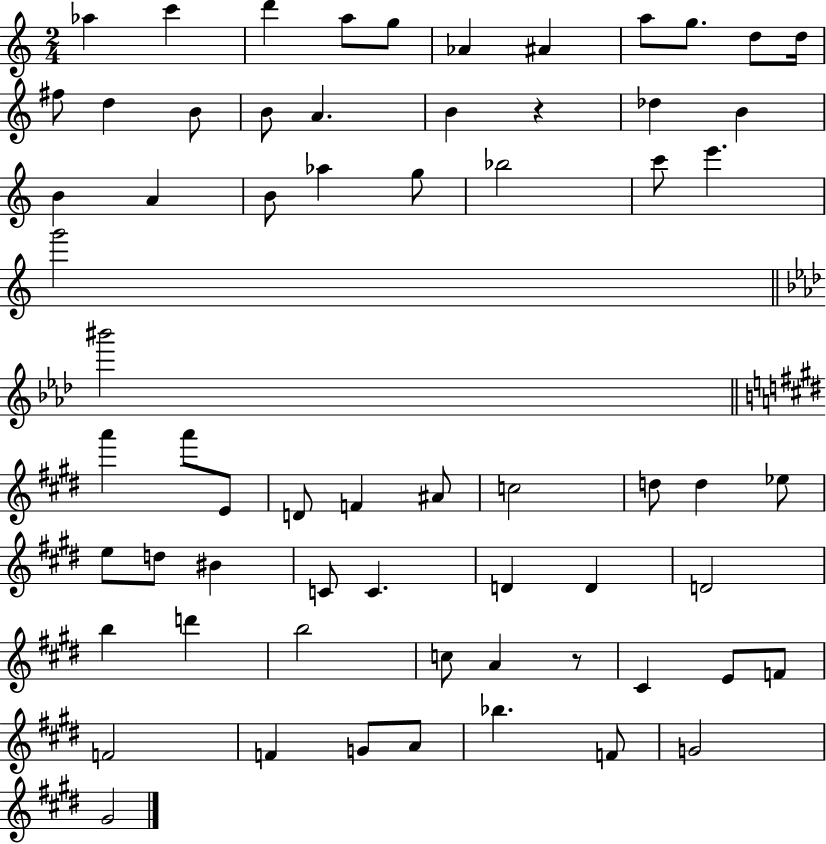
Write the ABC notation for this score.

X:1
T:
M:2/4
L:1/8
K:C
_a2 c'2 | d'2 a g | _A2 ^A2 | a g3/2 d d/2 |
^f d2 B | B A3 | B2 z2 | _d2 B2 |
B2 A2 | B _a2 g | _b4 | c' e'3 |
g'4 ||
K:Ab
^b'4 ||
K:E
a'2 a' E | =D =F2 ^A | =c4 | =d =d2 _e |
e =d ^B2 | =C =C3 | =D2 =D2 | =D4 |
b2 =d'2 | b4 | =c A2 z | C2 E =F |
=F4 | =F2 =G A | _b3 =F | =G4 |
G4 |]